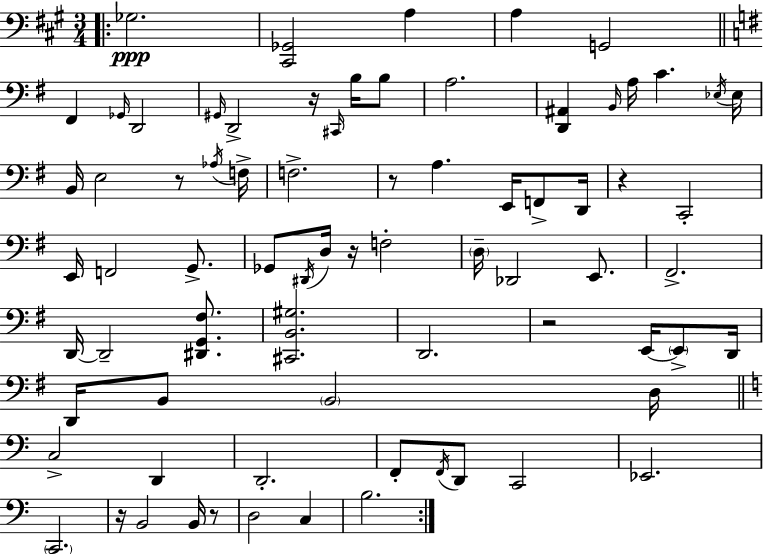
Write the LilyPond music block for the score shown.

{
  \clef bass
  \numericTimeSignature
  \time 3/4
  \key a \major
  \repeat volta 2 { \bar ".|:" ges2.\ppp | <cis, ges,>2 a4 | a4 g,2 | \bar "||" \break \key g \major fis,4 \grace { ges,16 } d,2 | \grace { gis,16 } d,2-> r16 \grace { cis,16 } b16 b8 | a2. | <d, ais,>4 \grace { b,16 } a16 c'4. \acciaccatura { ees16 } ees16 | \break b,16 e2 r8 \acciaccatura { aes16 } f16-> | f2.-> | r8 a4. e,16 f,8-> d,16 | r4 c,2-. | \break e,16 f,2 g,8.-> | ges,8 \acciaccatura { dis,16 } d16 r16 f2-. | \parenthesize d16-- des,2 e,8. | fis,2.-> | \break d,16~ d,2-- <dis, g, fis>8. | <cis, b, gis>2. | d,2. | r2 e,16~ \parenthesize e,8-> d,16 | \break d,16 b,8 \parenthesize b,2 d16 | \bar "||" \break \key a \minor c2-> d,4 | d,2.-. | f,8-. \acciaccatura { f,16 } d,8 c,2 | ees,2. | \break \parenthesize c,2. | r16 b,2 b,16 r8 | d2 c4 | b2. | \break }
}